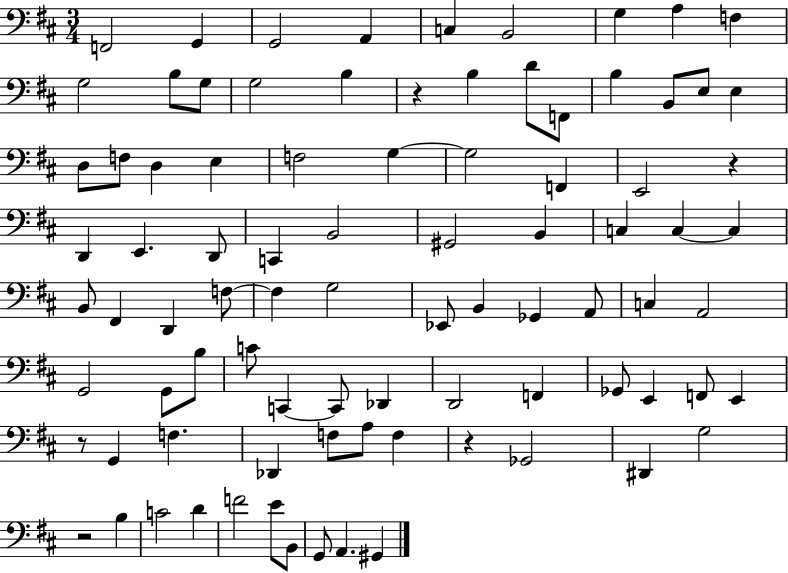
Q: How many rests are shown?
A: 5